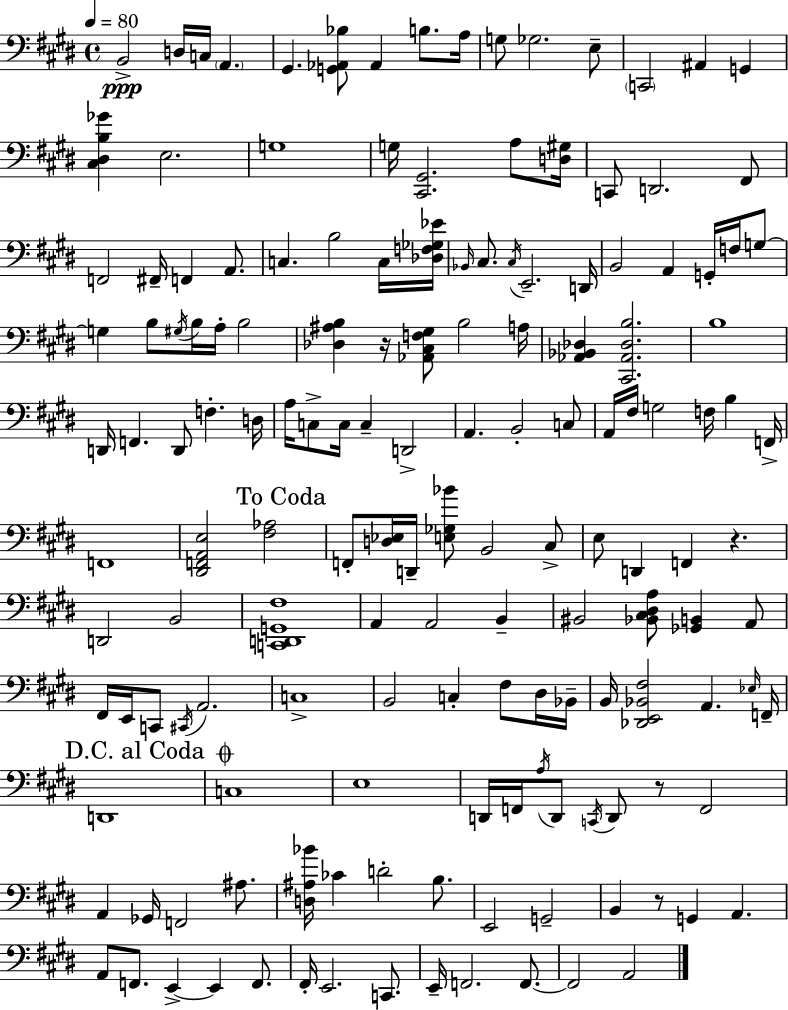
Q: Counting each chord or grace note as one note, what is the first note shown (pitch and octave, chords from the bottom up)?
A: B2